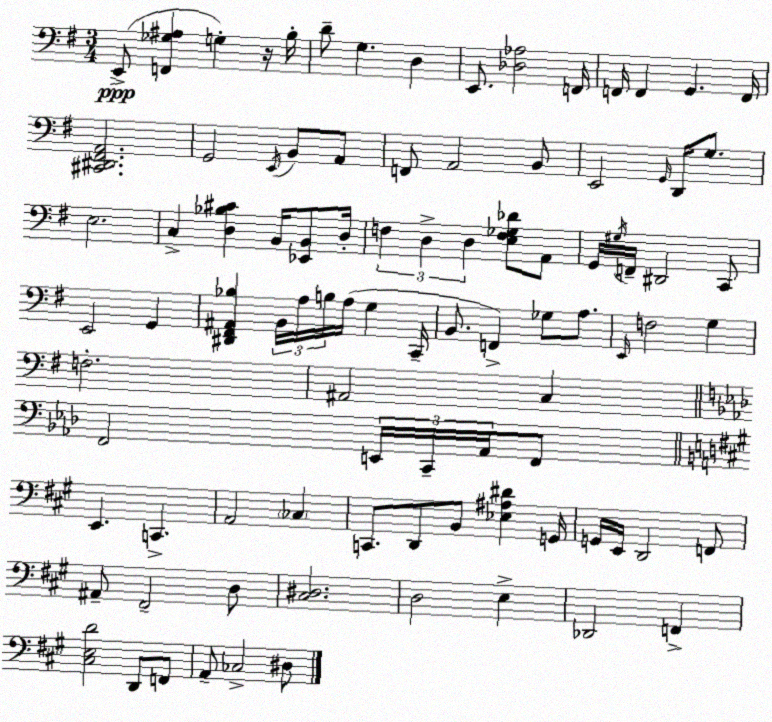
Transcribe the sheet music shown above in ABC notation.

X:1
T:
M:3/4
L:1/8
K:G clef=bass
(!ppp!!accent!E,, [=F,,_G,^A,]2 .=G,2) z/2 .B,/2 | !tenuto!D G,3 D,2 | E,,3/2 [_D,_A,]4 =F,,/2 | =F,,/2 =F,,2 G,,3 =F,,/2 |
[^C,,^D,,F,,A,,]6 | G,,4 {/E,,/2} B,, A,, | =F,, A,,4 B,, | E,,4 {G,,/2} D,,/2 G,3/2 |
E,6 | !accent!C,2 [D,_B,^C]2 =B,,/2 [_E,,=B,,] .D,/2 | (3=F,2 !accent!D,2 D,2 [E,=F,_G,_D] A,, | G,,/2 {/^G,/2} !tenuto!=F,,/2 ^D,,4 C,, |
E,,4 G,,2 | [^D,,F,,^A,,_B,]2 (3=B,,/2 =A,/2 =B,/2 (=A,/2 G,2 !tenuto!C,,/2 | B,,3/2 !accent!=F,,2) _G, A,3/2 | {E,,/2} =F,4 G,2 |
.=F,6 | ^A,,4 C,2 ||
K:Ab clef=bass
F,,4 (3=E,,/2 !tenuto!C,,/2 A,,/2 F,, ||
K:A clef=bass
E,,3 !accent!=C,,3 | A,,4 _C,2 | =C,,3/2 D,, B,, [_E,^A,^D]2 =G,,/2 | =G,,/2 E,,/2 D,,4 =F,, |
!tenuto!^A,, !tenuto!F,,4 D, | [C,^D,]6 | D,4 !accent!E,2 | _D,,4 !accent!=F,,2 |
[C,E,D]4 D,, =F,, | !tenuto!A,, !accent!_C,4 ^D, |]